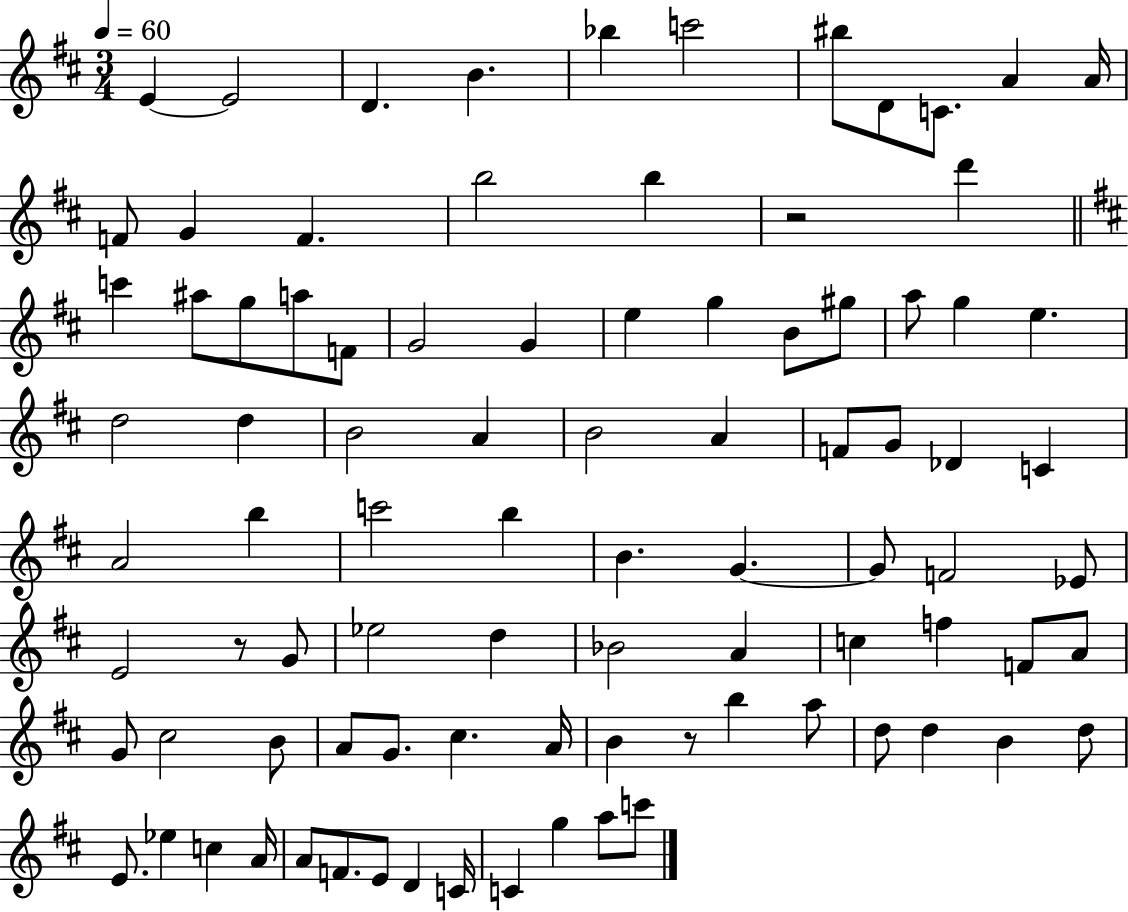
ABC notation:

X:1
T:
M:3/4
L:1/8
Q:1/4=60
K:D
E2- E4 | D3 B3 | _b2 =c'4 | ^b D =C3/2 A2 A/2 |
=F G2 =F3 | b4 b2 | z4 d'2 ||
K:D
=c'2 ^a g =a =F | G4 G2 | e2 g2 B ^g | a g2 e3 |
d4 d2 | B4 A2 | B4 A2 | =F G _D2 =C2 |
A4 b2 | =c'4 b2 | B3 G3- | G =F4 _E |
E4 z G | _e4 d2 | _B4 A2 | =c2 =f2 =F A |
G c4 B | A G3/2 c3 A/2 | B2 z b2 a | d d2 B2 d |
E3/2 _e2 =c2 A/2 | A =F3/2 E D2 =C/2 | =C2 g2 a =c' |]